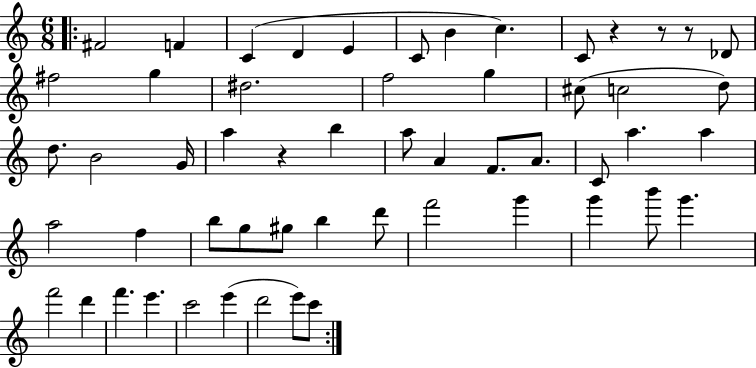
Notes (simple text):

F#4/h F4/q C4/q D4/q E4/q C4/e B4/q C5/q. C4/e R/q R/e R/e Db4/e F#5/h G5/q D#5/h. F5/h G5/q C#5/e C5/h D5/e D5/e. B4/h G4/s A5/q R/q B5/q A5/e A4/q F4/e. A4/e. C4/e A5/q. A5/q A5/h F5/q B5/e G5/e G#5/e B5/q D6/e F6/h G6/q G6/q B6/e G6/q. F6/h D6/q F6/q. E6/q. C6/h E6/q D6/h E6/e C6/e